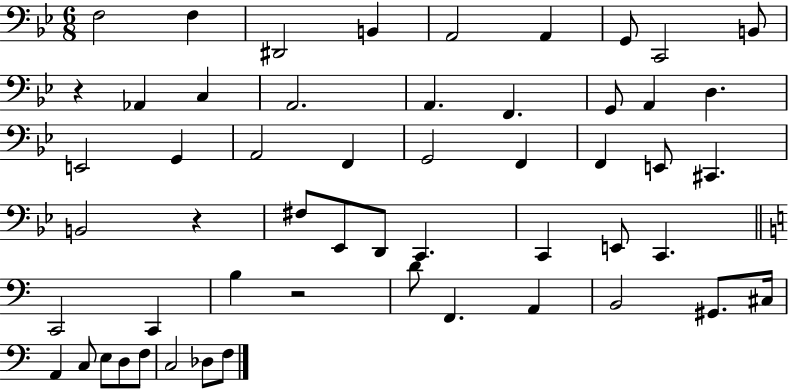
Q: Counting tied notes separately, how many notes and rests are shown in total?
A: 54